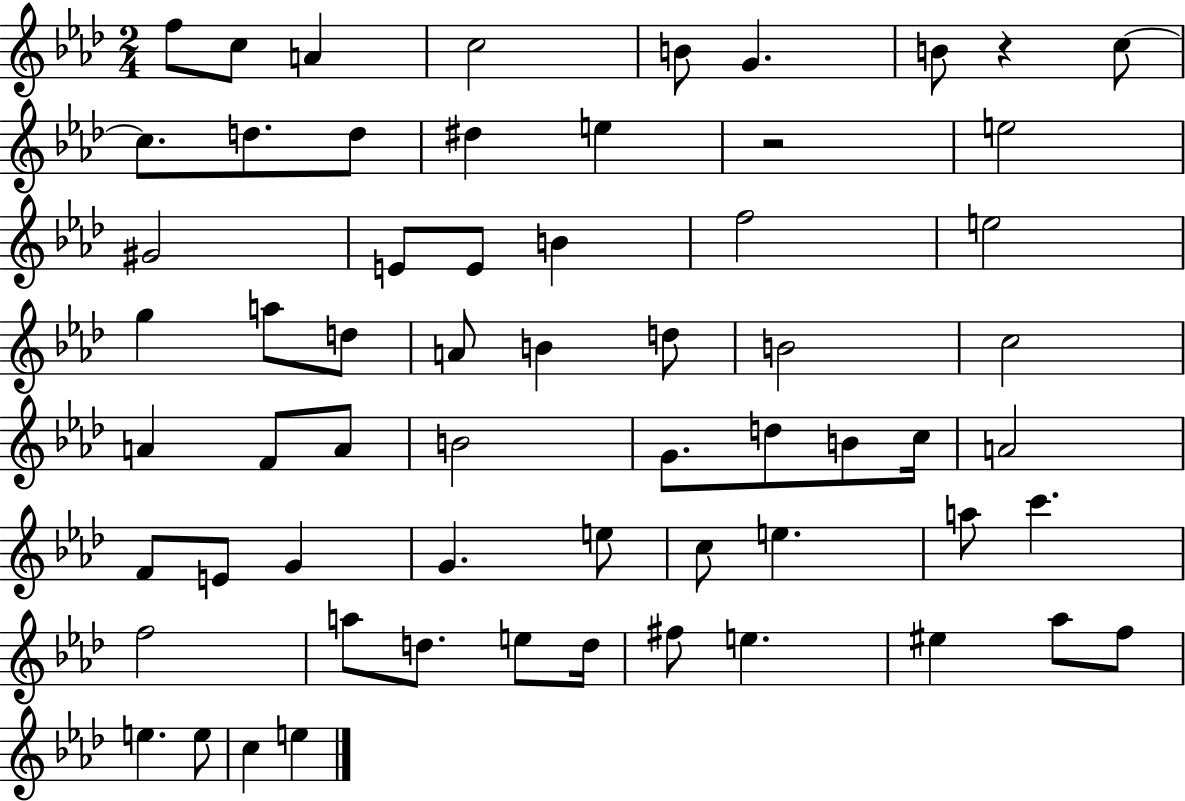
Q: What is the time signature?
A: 2/4